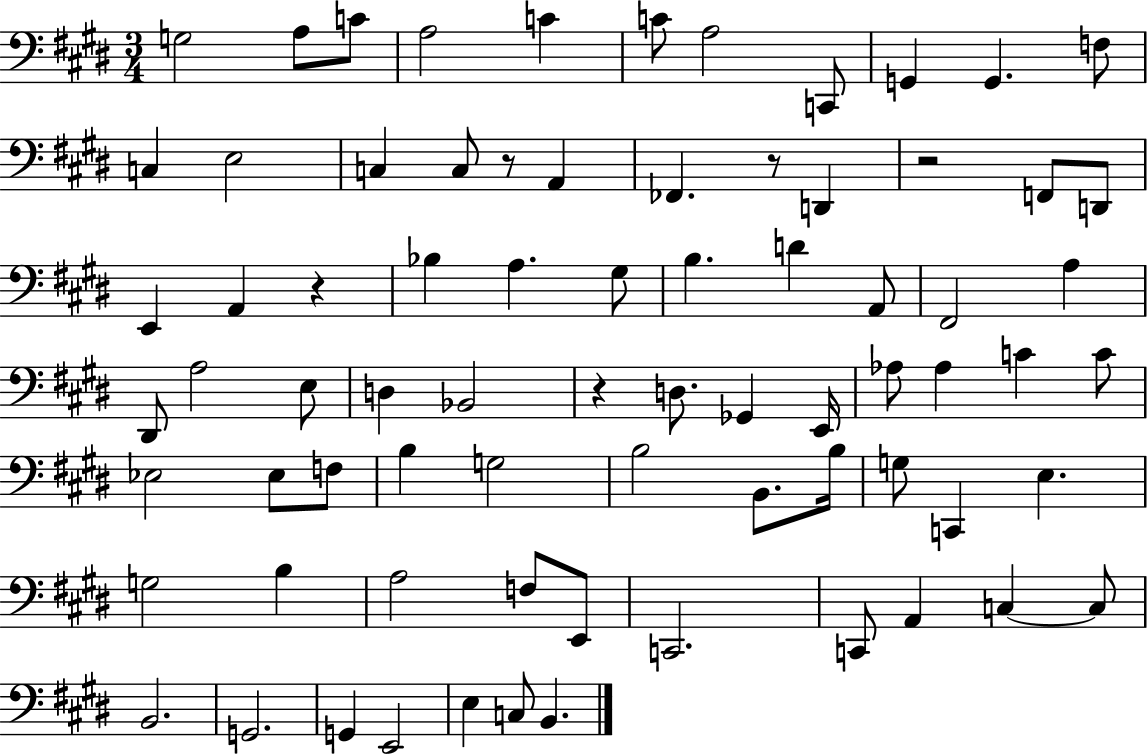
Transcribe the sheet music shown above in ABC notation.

X:1
T:
M:3/4
L:1/8
K:E clef=bass
=G,4 A, =C | A,4 =C2 | =C A,4 =C,, | =G,,2 =G,,3 =F, |
=C,2 E,4 | =C,2 =C, z A,,2 | _F,,3 z =D,,2 | z4 =F,, =D,, |
E,,2 A,,2 z2 | _B,2 A,3 G, | B,3 =D2 A,, | F,,4 A,2 |
D,, A,4 E, | =D,2 _B,,4 | z2 =D,3/2 _G,,2 E,,/2 | _A, _A,2 =C2 =C |
_E,4 _E, =F, | B,2 =G,4 | B,4 B,,3/2 B,/2 | =G, =C,,2 E,3 |
=G,4 B,2 | A,4 =F, E,, | =C,,6 | =C,, A,,2 =C,2- =C, |
B,,6 | =G,,6 | =G,,2 E,,4 | E,2 =C, B,,3 |]